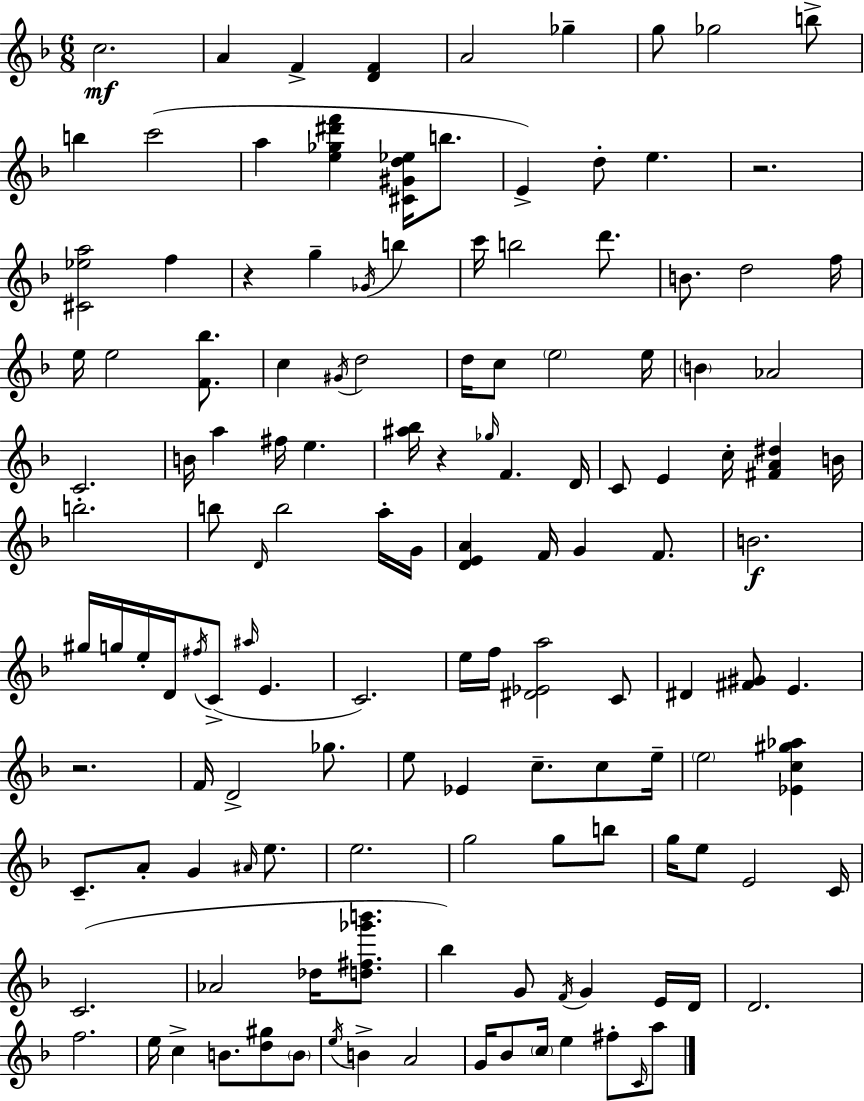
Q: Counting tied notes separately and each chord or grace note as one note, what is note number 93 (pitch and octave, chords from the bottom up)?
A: C4